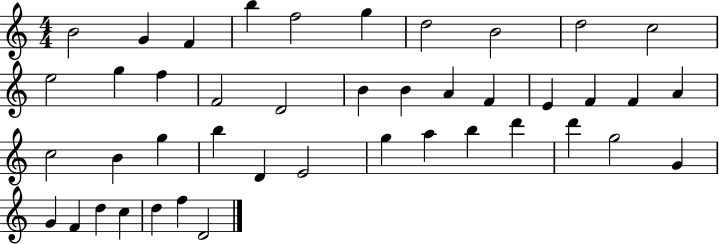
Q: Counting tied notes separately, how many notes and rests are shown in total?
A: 43